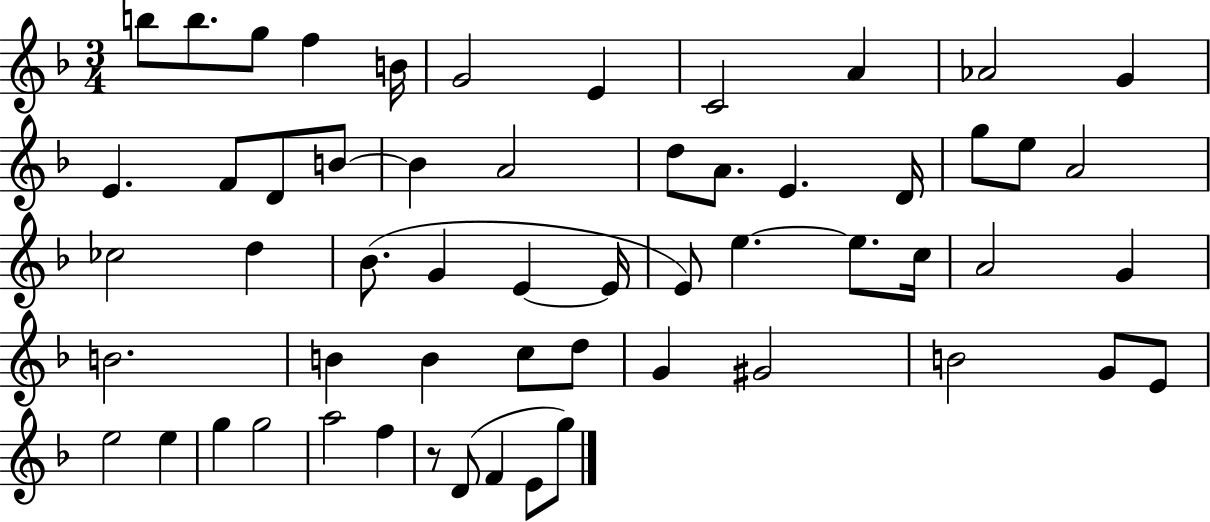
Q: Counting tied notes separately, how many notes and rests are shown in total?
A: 57